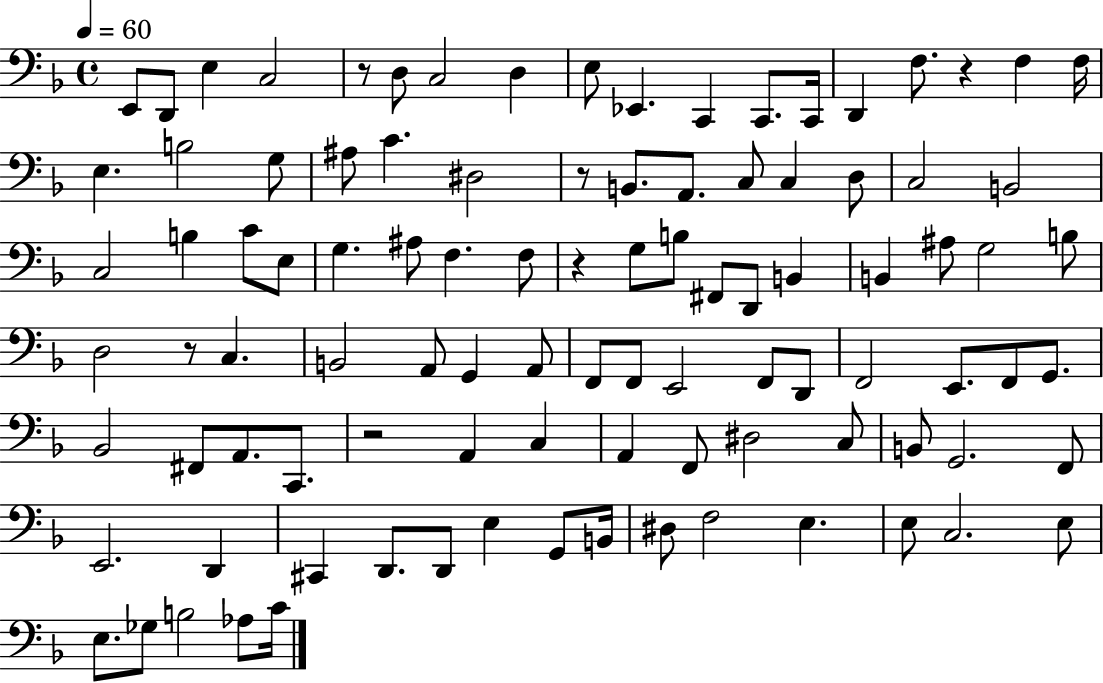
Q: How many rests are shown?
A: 6